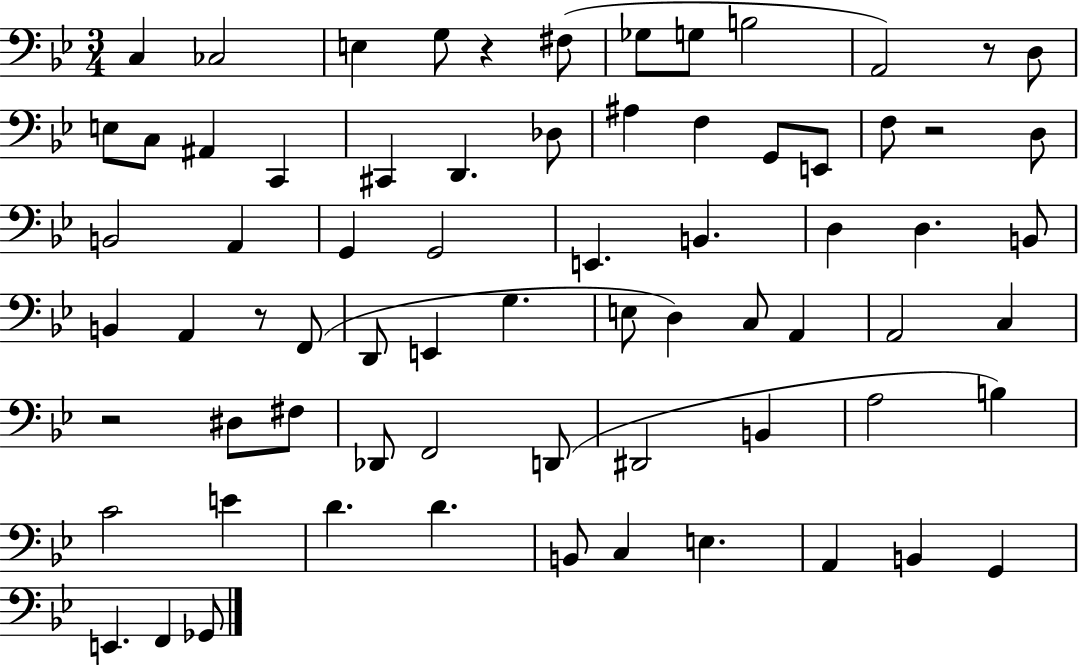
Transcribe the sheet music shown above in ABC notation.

X:1
T:
M:3/4
L:1/8
K:Bb clef=bass
C,2 _C,4 | =E,2 G, z2 (^F, | _G, =G, =B,4 | A,,4) z D, |
=E, C, ^A,,2 C,,2 | ^C,,2 D,,3 _D, | ^A,2 F,2 G,, =E,, | F, z4 D, |
=B,,4 A,,2 | G,,2 G,,4 | =E,,3 =B,,3 | D,2 D,3 =B,, |
=B,,2 A,,2 z (F,, | D,, =E,,2 G,3 | =E, D,2) C, A,,2 | A,,4 C,2 |
z4 ^D, ^F, | _D,, F,,4 (=D,, | ^D,,4 =B,,2 | A,4 =B,2) |
C4 =E2 | D3 D3 | =B,, C,2 =E,3 | A,,2 =B,,2 G,,2 |
=E,,3 F,,2 _G,, |]